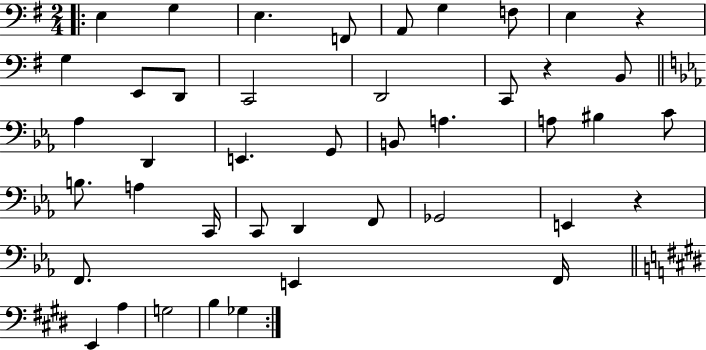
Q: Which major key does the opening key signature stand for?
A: G major